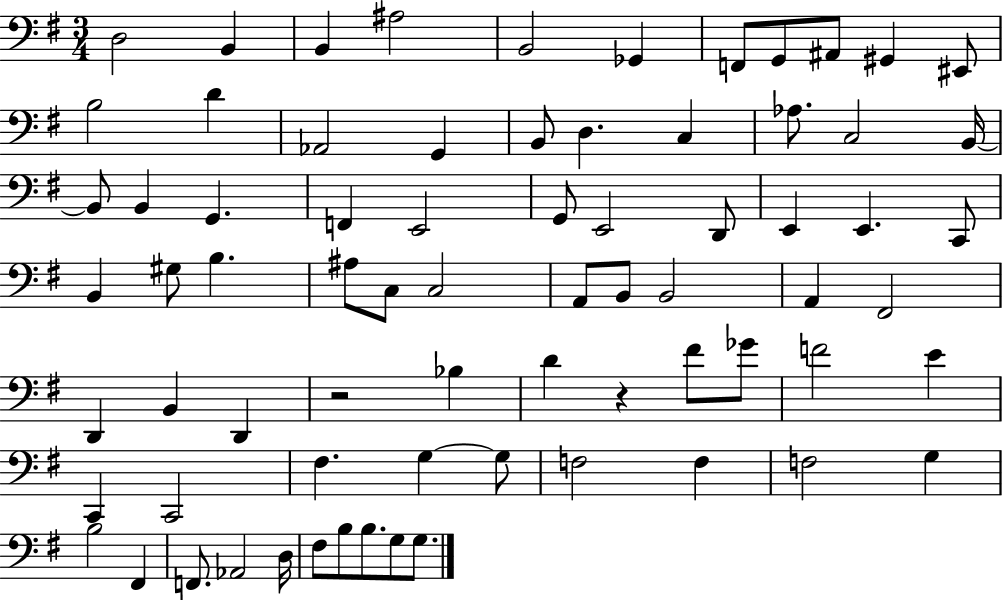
{
  \clef bass
  \numericTimeSignature
  \time 3/4
  \key g \major
  d2 b,4 | b,4 ais2 | b,2 ges,4 | f,8 g,8 ais,8 gis,4 eis,8 | \break b2 d'4 | aes,2 g,4 | b,8 d4. c4 | aes8. c2 b,16~ | \break b,8 b,4 g,4. | f,4 e,2 | g,8 e,2 d,8 | e,4 e,4. c,8 | \break b,4 gis8 b4. | ais8 c8 c2 | a,8 b,8 b,2 | a,4 fis,2 | \break d,4 b,4 d,4 | r2 bes4 | d'4 r4 fis'8 ges'8 | f'2 e'4 | \break c,4 c,2 | fis4. g4~ g8 | f2 f4 | f2 g4 | \break b2 fis,4 | f,8. aes,2 d16 | fis8 b8 b8. g8 g8. | \bar "|."
}